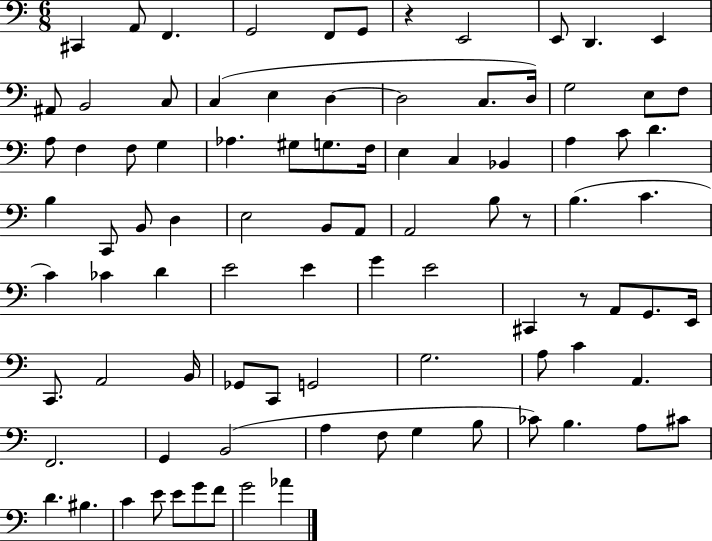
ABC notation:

X:1
T:
M:6/8
L:1/8
K:C clef=bass
^C,,2 A,, F,,3 | G,,4 F,, G,, | z2 E,,4 | E,, D,,3 E,,2 |
^A,, B,,4 C, | (C,2 E,2 D,2- | D,4 C,3/2 D,/2) | G,4 E, F, |
A, F,2 F, G,2 | _A,3 ^G, =G,3/2 F,/2 | E,2 C,2 _B,,2 | A,2 C D3 |
B,2 C,, B,, D,2 | E,4 B,, A,, | A,,4 B, z | (B,3 C3 |
C2) _C2 D2 | E4 E2 | G2 E4 | ^C,,2 z A,, G,,3/2 E,,/2 |
C,,3/2 A,,4 B,,/2 | _G,, C,, =G,,4 | G,6 | A, C2 A,,3 |
F,,6 | G,,2 (B,,4 | A,2 F, G,2 B, | _C) B,3 A, ^C |
D3 ^B,3 | C2 E E G F | G4 _A2 |]